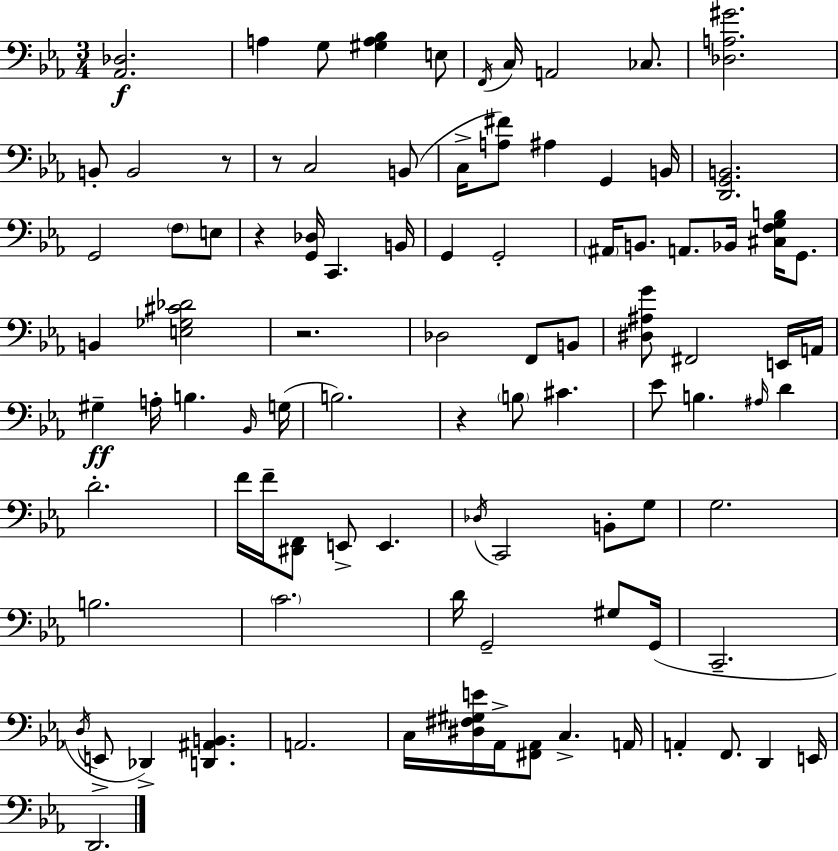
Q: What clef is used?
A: bass